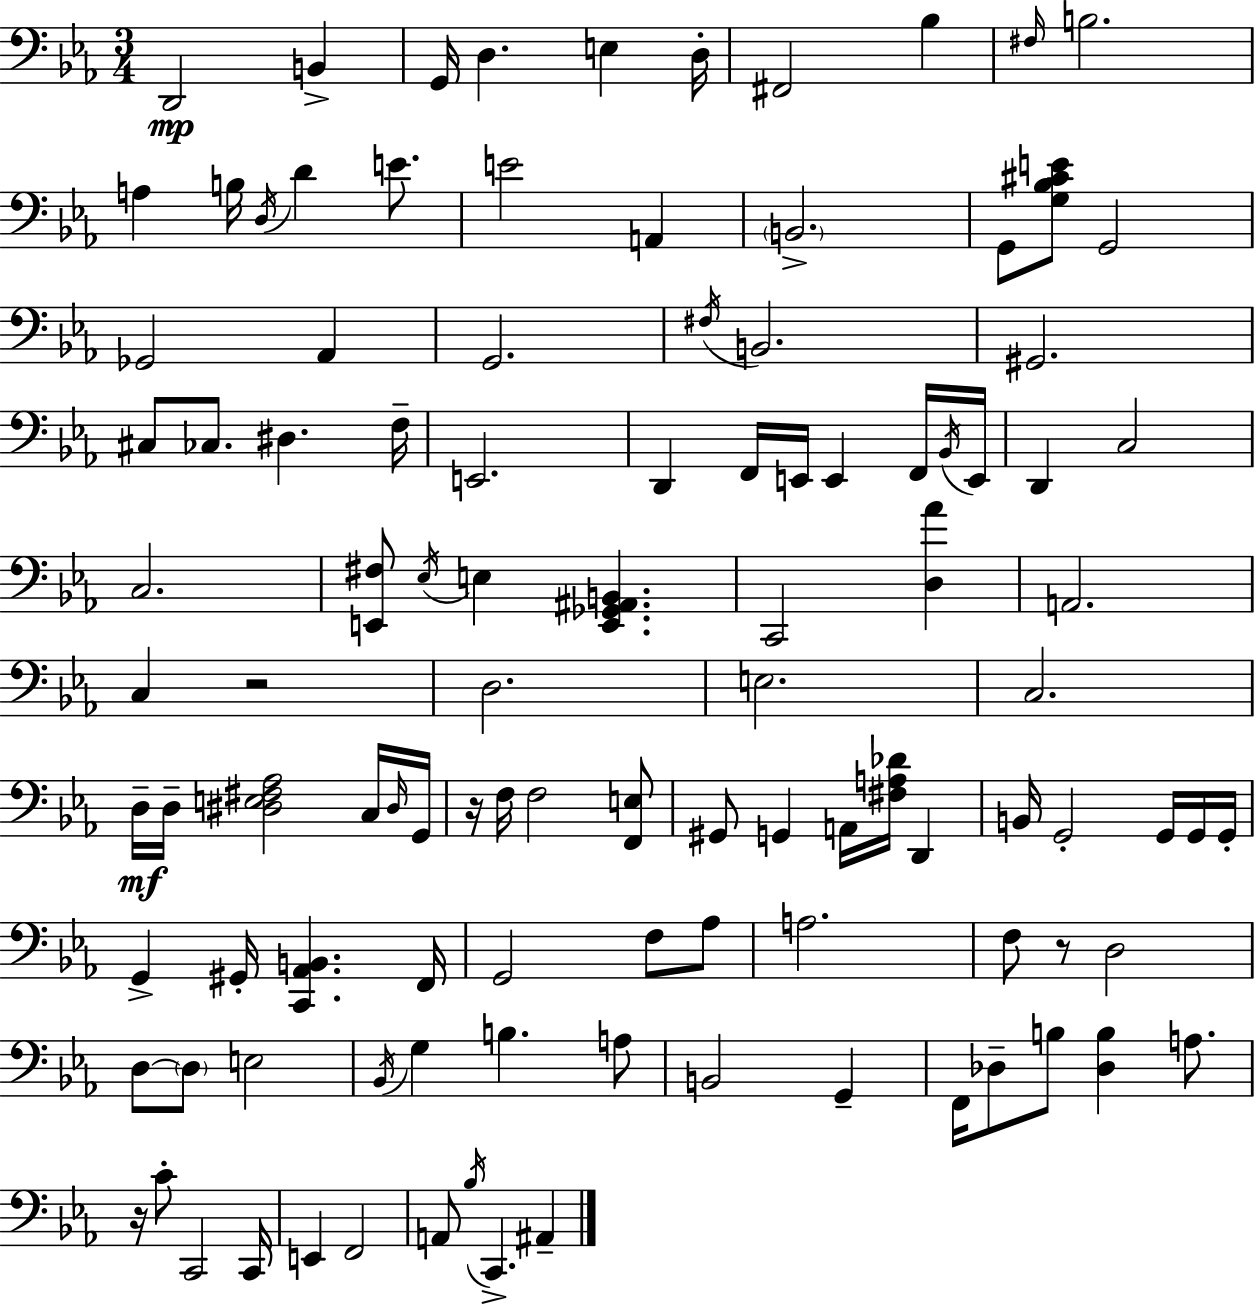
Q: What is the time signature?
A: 3/4